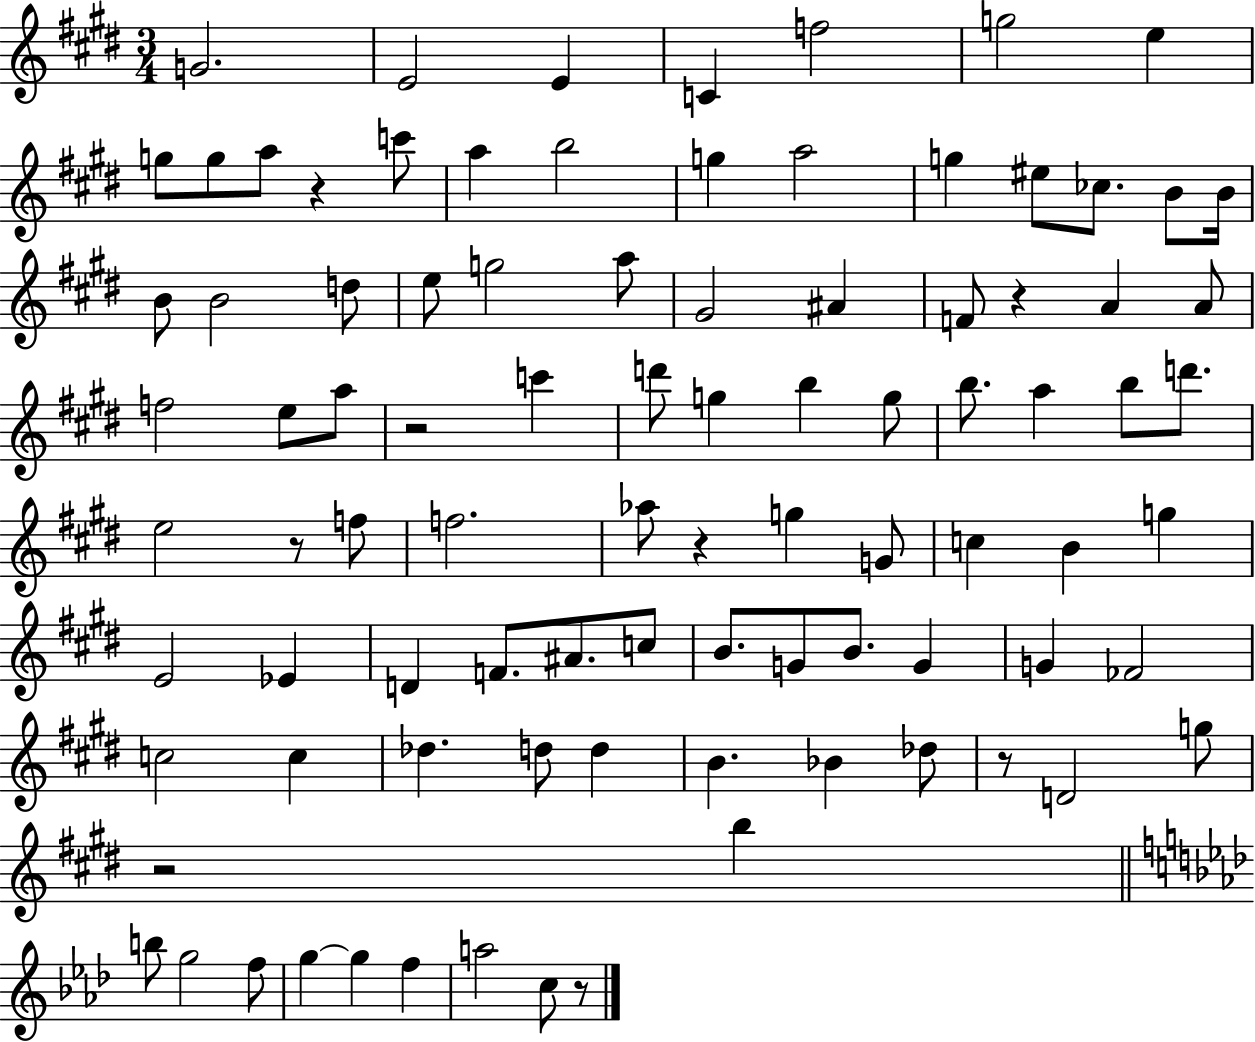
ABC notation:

X:1
T:
M:3/4
L:1/8
K:E
=G6 | E4 E2 | =C2 =f4 | =g4 e2 |
=g =g a z2 =c' | a2 b4 | =g2 a4 | =g2 ^e _c3/2 B B/2 |
B B4 =d | e =g4 a | G4 ^A2 | =F z2 A2 A |
=f4 e a | z4 =c'2 | =d' =g2 b2 =g | b3/2 a2 b =d'3/2 |
e4 z =f | =f6 | _a z2 =g2 =G | =c2 B2 =g2 |
E4 _E2 | =D2 =F3/2 ^A3/2 =c | B3/2 =G B3/2 =G2 | =G2 _F4 |
=c4 =c2 | _d3 =d =d2 | B3 _B2 _d | z =D4 =g |
z4 b2 ||
K:Ab
=b g4 f | g2- g2 f2 | =a4 c z |]